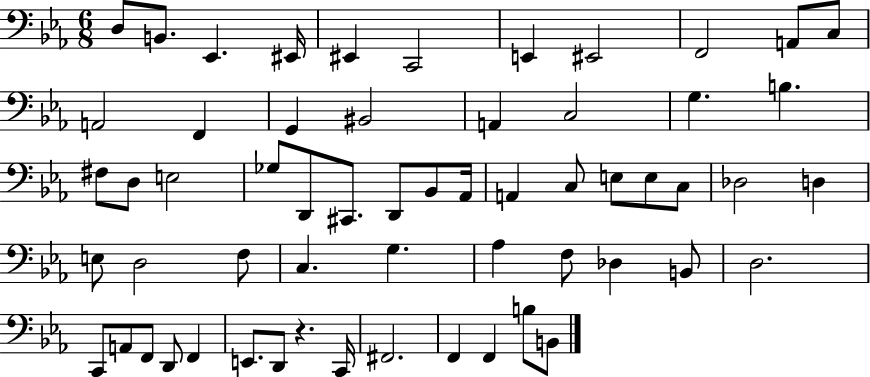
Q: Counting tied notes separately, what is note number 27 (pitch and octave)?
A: Bb2